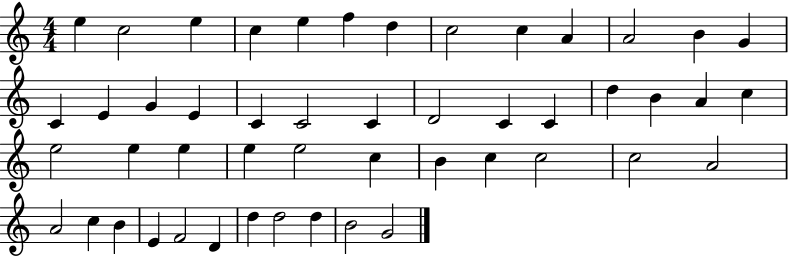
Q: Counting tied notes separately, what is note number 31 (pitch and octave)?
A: E5